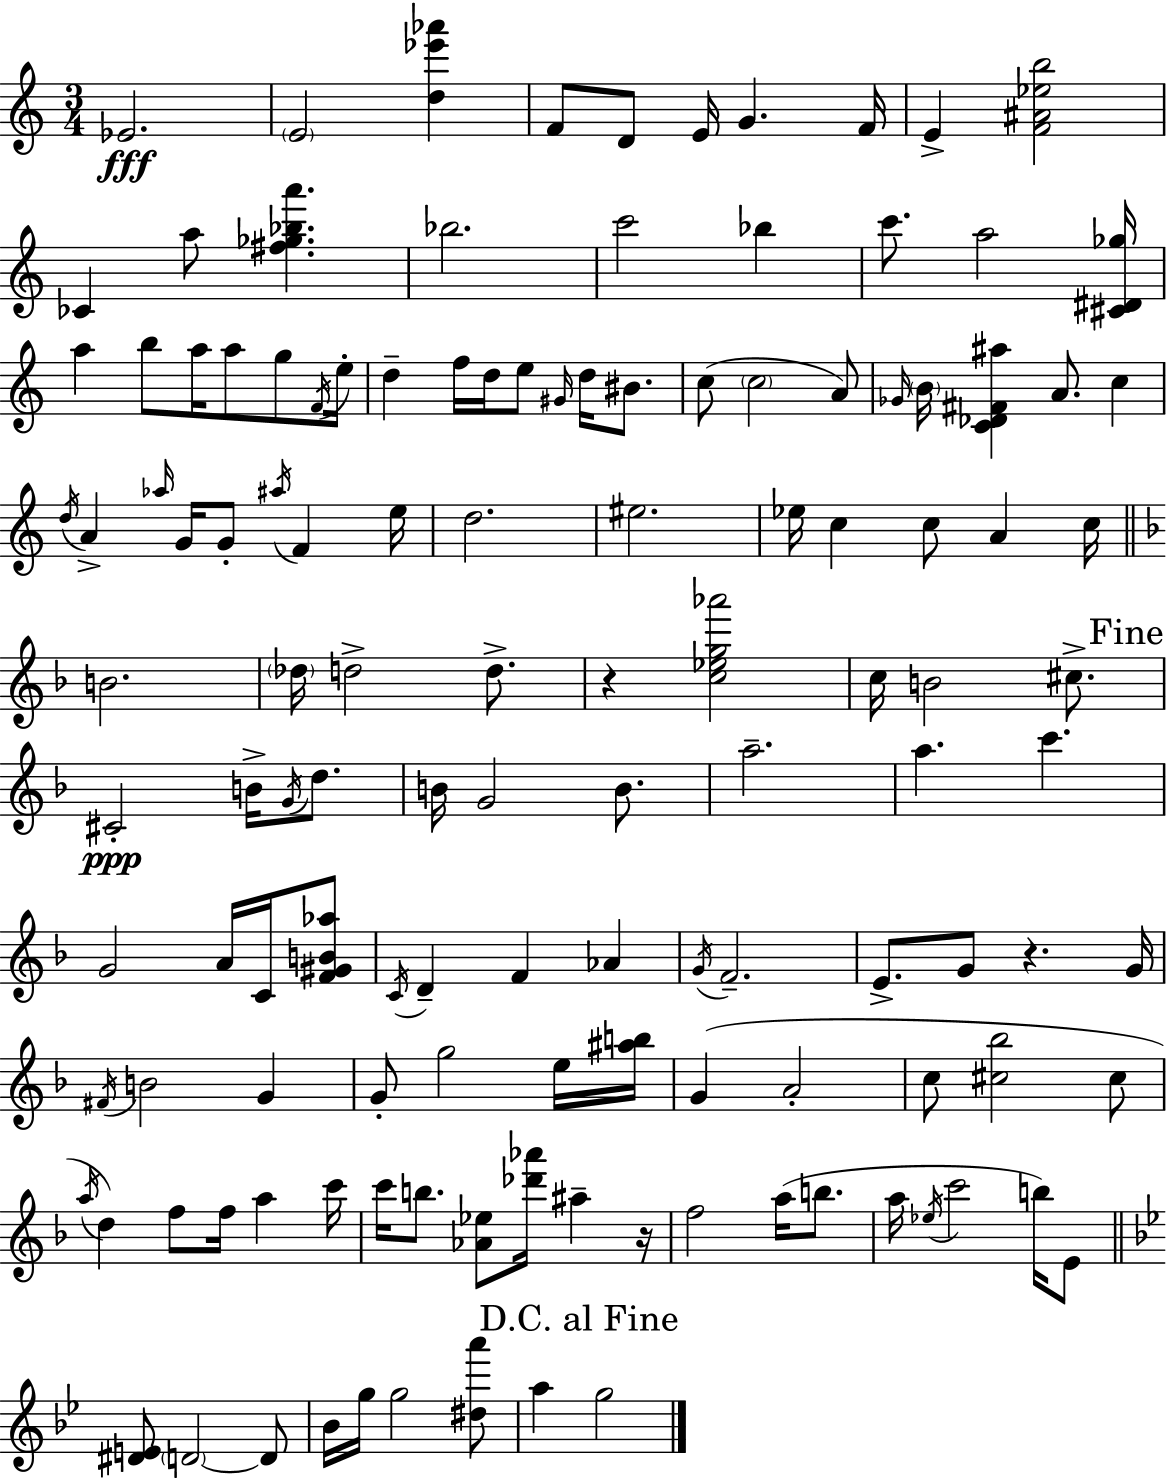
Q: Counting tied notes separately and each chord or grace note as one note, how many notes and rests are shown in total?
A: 130